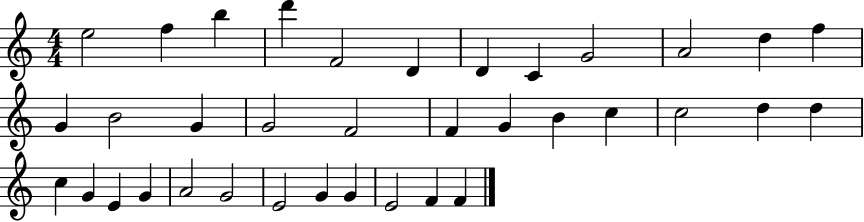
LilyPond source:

{
  \clef treble
  \numericTimeSignature
  \time 4/4
  \key c \major
  e''2 f''4 b''4 | d'''4 f'2 d'4 | d'4 c'4 g'2 | a'2 d''4 f''4 | \break g'4 b'2 g'4 | g'2 f'2 | f'4 g'4 b'4 c''4 | c''2 d''4 d''4 | \break c''4 g'4 e'4 g'4 | a'2 g'2 | e'2 g'4 g'4 | e'2 f'4 f'4 | \break \bar "|."
}